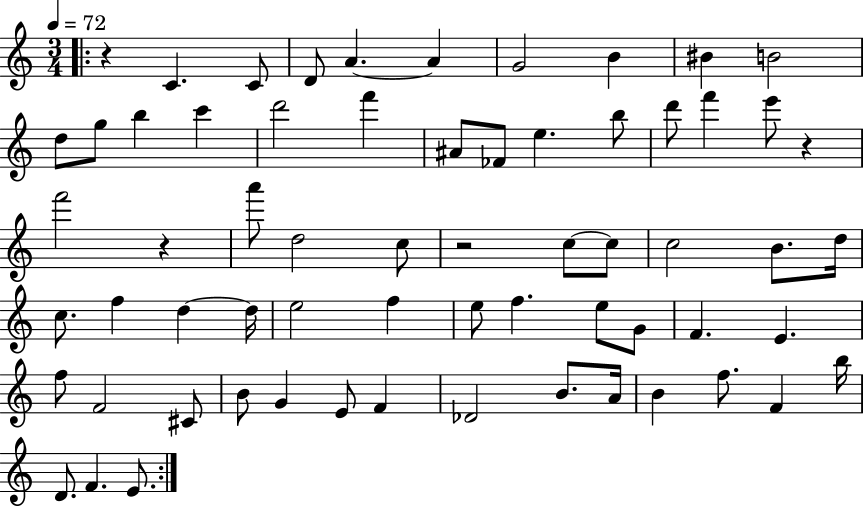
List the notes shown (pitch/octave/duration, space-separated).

R/q C4/q. C4/e D4/e A4/q. A4/q G4/h B4/q B#4/q B4/h D5/e G5/e B5/q C6/q D6/h F6/q A#4/e Fb4/e E5/q. B5/e D6/e F6/q E6/e R/q F6/h R/q A6/e D5/h C5/e R/h C5/e C5/e C5/h B4/e. D5/s C5/e. F5/q D5/q D5/s E5/h F5/q E5/e F5/q. E5/e G4/e F4/q. E4/q. F5/e F4/h C#4/e B4/e G4/q E4/e F4/q Db4/h B4/e. A4/s B4/q F5/e. F4/q B5/s D4/e. F4/q. E4/e.